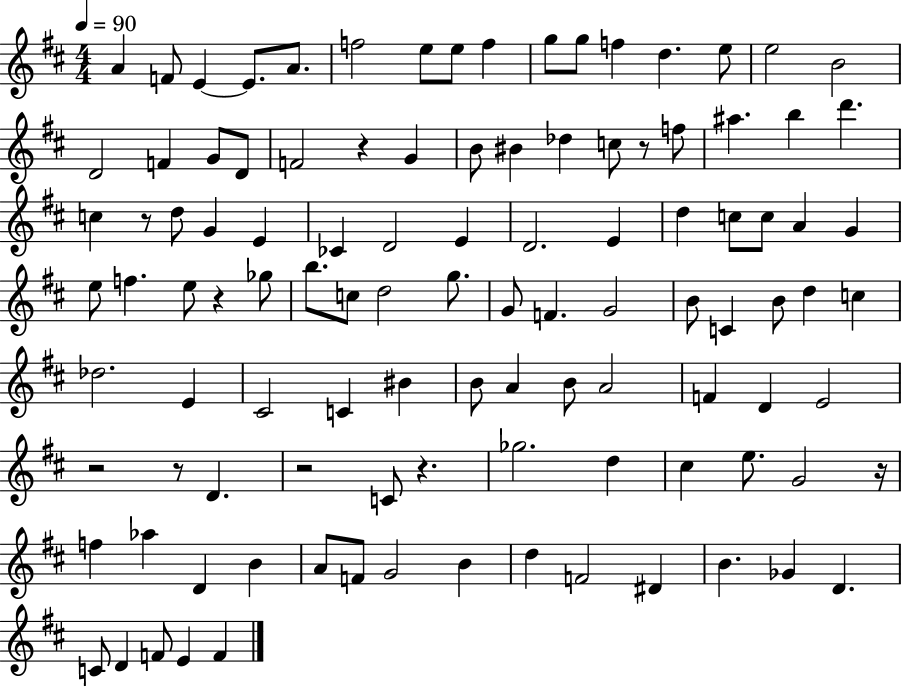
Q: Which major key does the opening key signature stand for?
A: D major